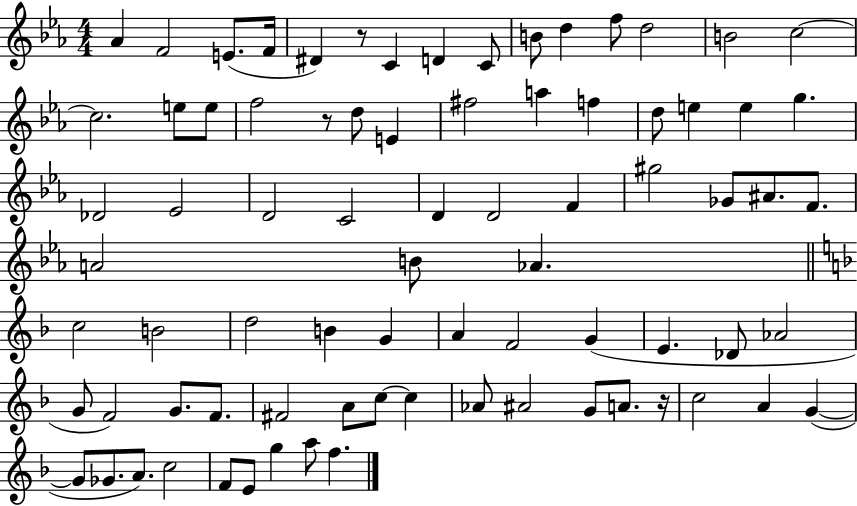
Ab4/q F4/h E4/e. F4/s D#4/q R/e C4/q D4/q C4/e B4/e D5/q F5/e D5/h B4/h C5/h C5/h. E5/e E5/e F5/h R/e D5/e E4/q F#5/h A5/q F5/q D5/e E5/q E5/q G5/q. Db4/h Eb4/h D4/h C4/h D4/q D4/h F4/q G#5/h Gb4/e A#4/e. F4/e. A4/h B4/e Ab4/q. C5/h B4/h D5/h B4/q G4/q A4/q F4/h G4/q E4/q. Db4/e Ab4/h G4/e F4/h G4/e. F4/e. F#4/h A4/e C5/e C5/q Ab4/e A#4/h G4/e A4/e. R/s C5/h A4/q G4/q G4/e Gb4/e. A4/e. C5/h F4/e E4/e G5/q A5/e F5/q.